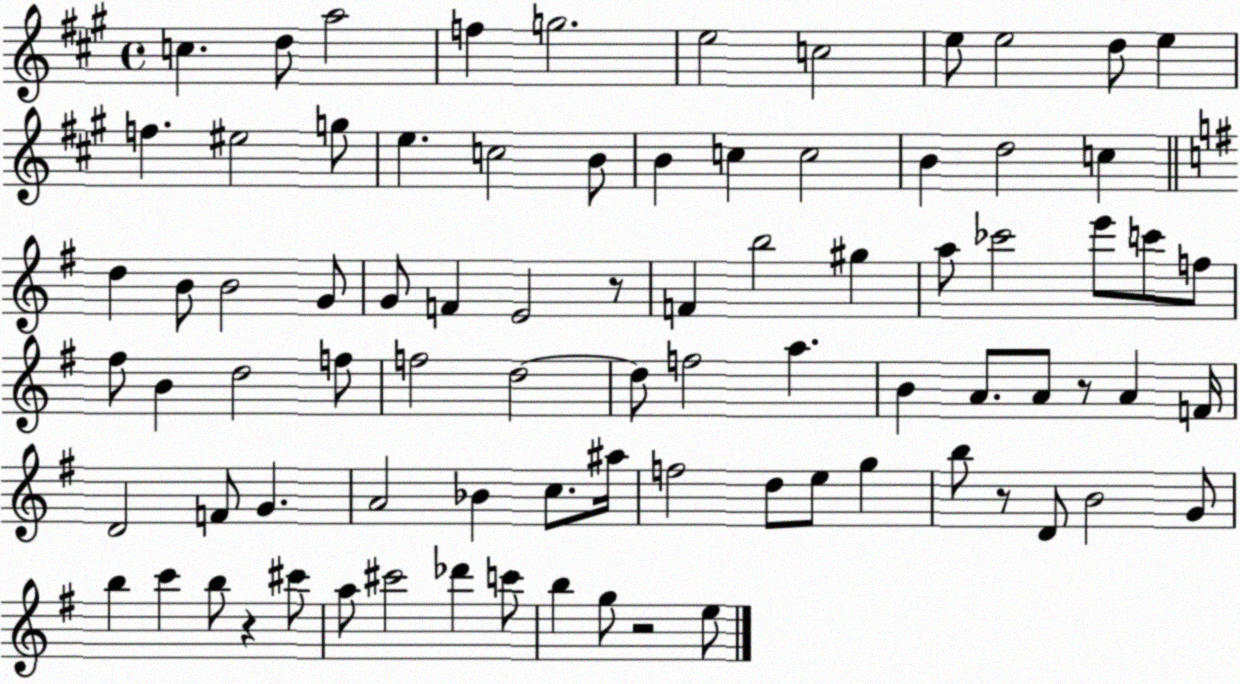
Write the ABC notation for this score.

X:1
T:
M:C
L:1/8
K:A
=c3 d a4 | =f2 =g6 | e4 =c4 | e e4 d e2 |
=f3 ^e4 =g | e3 =c4 B | B2 =c2 =c4 | B2 d4 =c2 ||
K:G
d2 B B4 G | G =F2 E4 z | =F2 b4 ^g2 | a _c'4 e' =c' =f |
f B2 d4 =f | =f4 d4- | d =f4 a3 | B2 A3/2 A z A2 =F/2 |
D4 =F G3 | A4 _B2 c3/2 ^a/2 | =f4 d e g2 | b z D B4 G |
b2 c'2 b z2 ^c' | a ^c'4 _d'2 =c' | b2 g z4 e |]